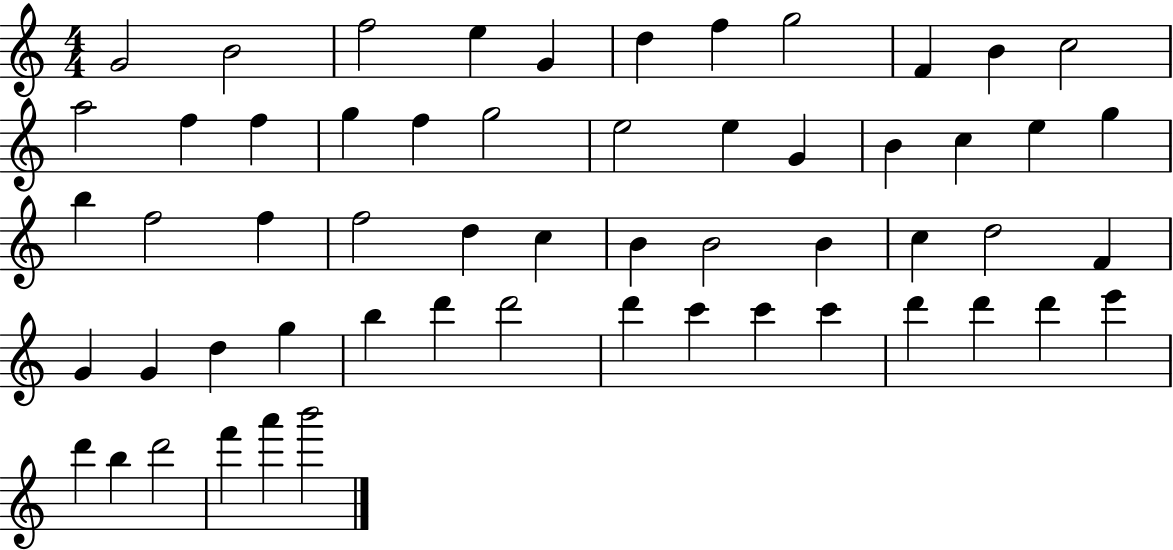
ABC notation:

X:1
T:
M:4/4
L:1/8
K:C
G4 B4 | f4 e2 G2 | d2 f2 g4 | F2 B2 c4 |
a4 f2 f2 | g2 f2 g4 | e4 e2 G2 | B2 c2 e2 g2 |
b2 f4 f2 | f4 d2 c2 | B2 B4 B2 | c2 d4 F2 |
G2 G2 d2 g2 | b2 d'2 d'4 | d'2 c'2 c'2 c'2 | d'2 d'2 d'2 e'2 |
d'2 b2 d'4 | f'2 a'2 b'4 |]